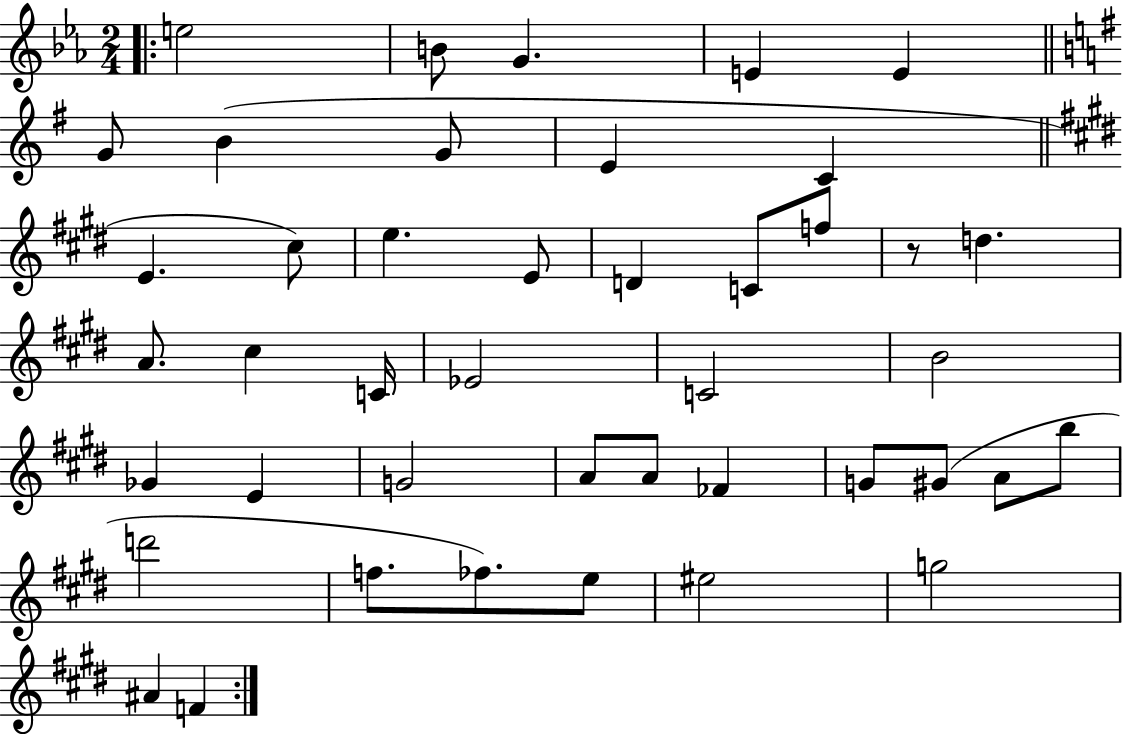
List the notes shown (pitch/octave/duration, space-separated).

E5/h B4/e G4/q. E4/q E4/q G4/e B4/q G4/e E4/q C4/q E4/q. C#5/e E5/q. E4/e D4/q C4/e F5/e R/e D5/q. A4/e. C#5/q C4/s Eb4/h C4/h B4/h Gb4/q E4/q G4/h A4/e A4/e Fb4/q G4/e G#4/e A4/e B5/e D6/h F5/e. Fb5/e. E5/e E#5/h G5/h A#4/q F4/q